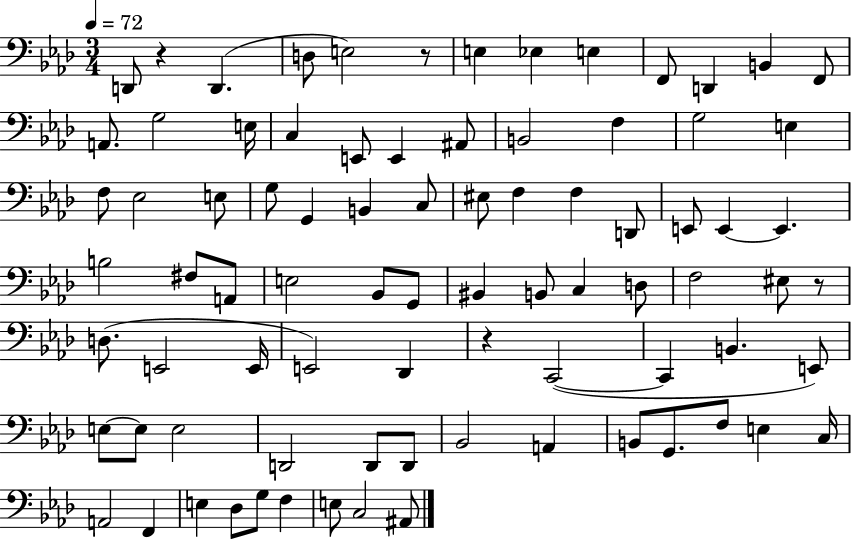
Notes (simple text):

D2/e R/q D2/q. D3/e E3/h R/e E3/q Eb3/q E3/q F2/e D2/q B2/q F2/e A2/e. G3/h E3/s C3/q E2/e E2/q A#2/e B2/h F3/q G3/h E3/q F3/e Eb3/h E3/e G3/e G2/q B2/q C3/e E#3/e F3/q F3/q D2/e E2/e E2/q E2/q. B3/h F#3/e A2/e E3/h Bb2/e G2/e B#2/q B2/e C3/q D3/e F3/h E#3/e R/e D3/e. E2/h E2/s E2/h Db2/q R/q C2/h C2/q B2/q. E2/e E3/e E3/e E3/h D2/h D2/e D2/e Bb2/h A2/q B2/e G2/e. F3/e E3/q C3/s A2/h F2/q E3/q Db3/e G3/e F3/q E3/e C3/h A#2/e